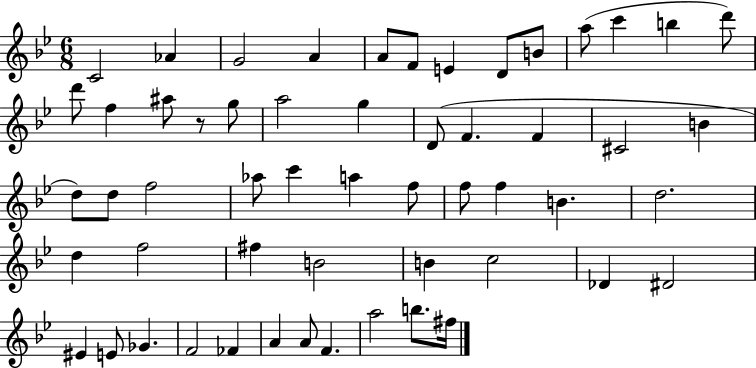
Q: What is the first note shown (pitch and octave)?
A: C4